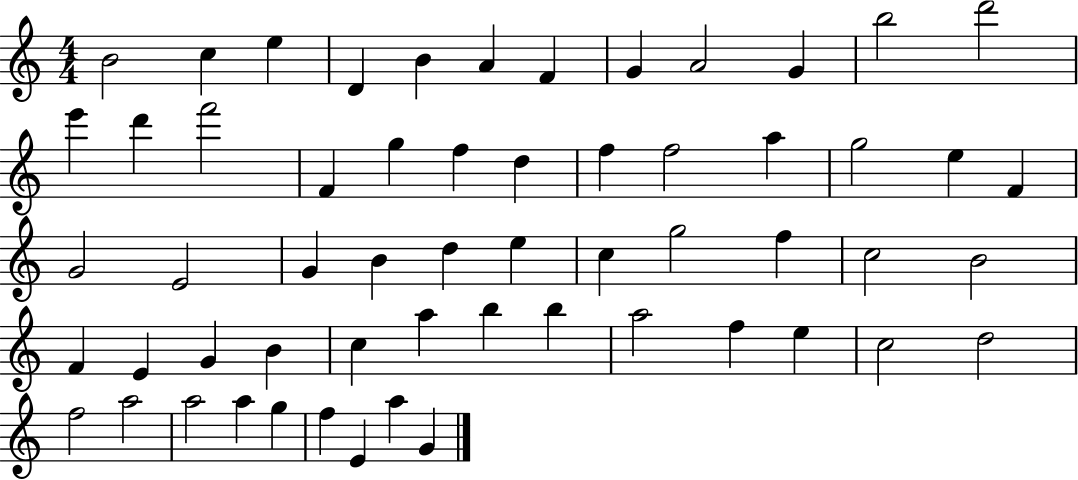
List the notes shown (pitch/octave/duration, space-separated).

B4/h C5/q E5/q D4/q B4/q A4/q F4/q G4/q A4/h G4/q B5/h D6/h E6/q D6/q F6/h F4/q G5/q F5/q D5/q F5/q F5/h A5/q G5/h E5/q F4/q G4/h E4/h G4/q B4/q D5/q E5/q C5/q G5/h F5/q C5/h B4/h F4/q E4/q G4/q B4/q C5/q A5/q B5/q B5/q A5/h F5/q E5/q C5/h D5/h F5/h A5/h A5/h A5/q G5/q F5/q E4/q A5/q G4/q